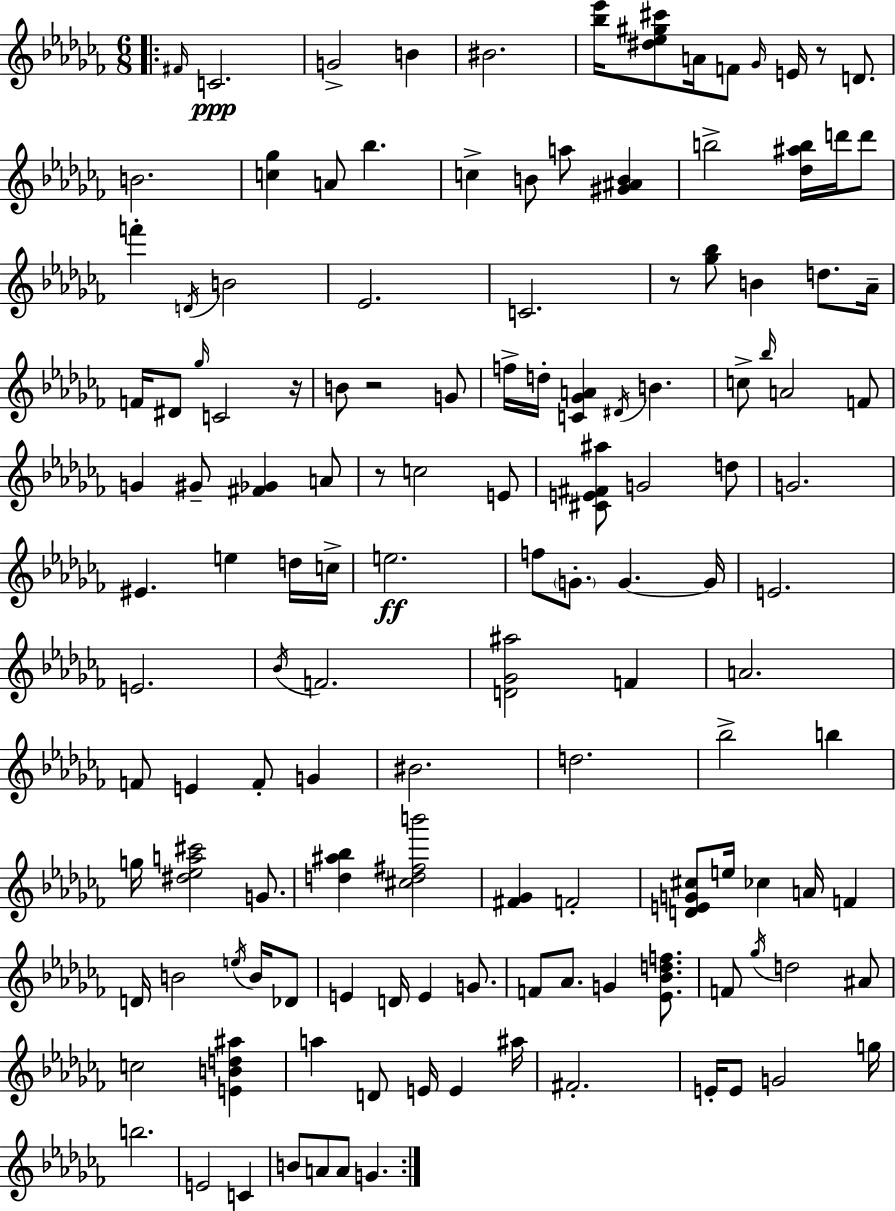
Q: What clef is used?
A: treble